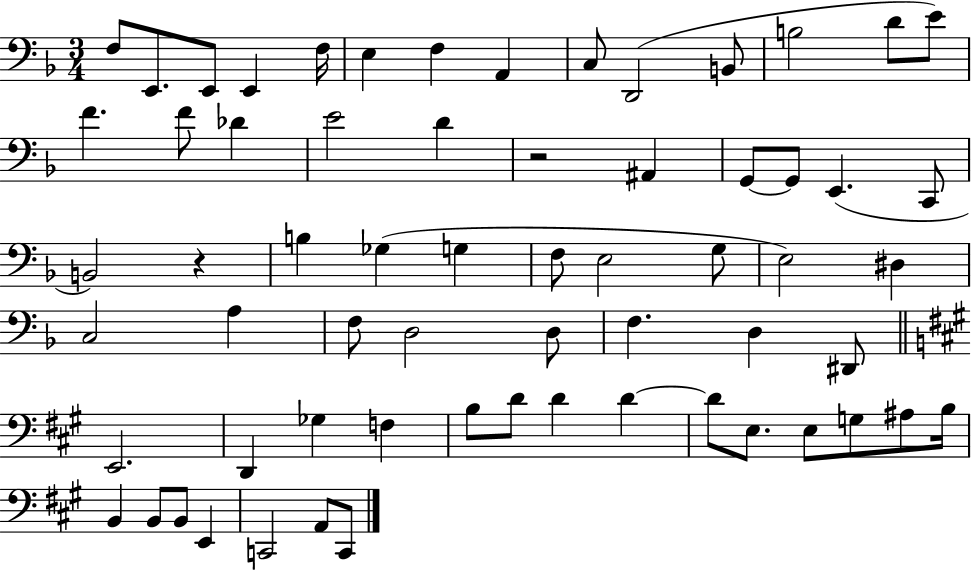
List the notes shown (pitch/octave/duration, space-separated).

F3/e E2/e. E2/e E2/q F3/s E3/q F3/q A2/q C3/e D2/h B2/e B3/h D4/e E4/e F4/q. F4/e Db4/q E4/h D4/q R/h A#2/q G2/e G2/e E2/q. C2/e B2/h R/q B3/q Gb3/q G3/q F3/e E3/h G3/e E3/h D#3/q C3/h A3/q F3/e D3/h D3/e F3/q. D3/q D#2/e E2/h. D2/q Gb3/q F3/q B3/e D4/e D4/q D4/q D4/e E3/e. E3/e G3/e A#3/e B3/s B2/q B2/e B2/e E2/q C2/h A2/e C2/e